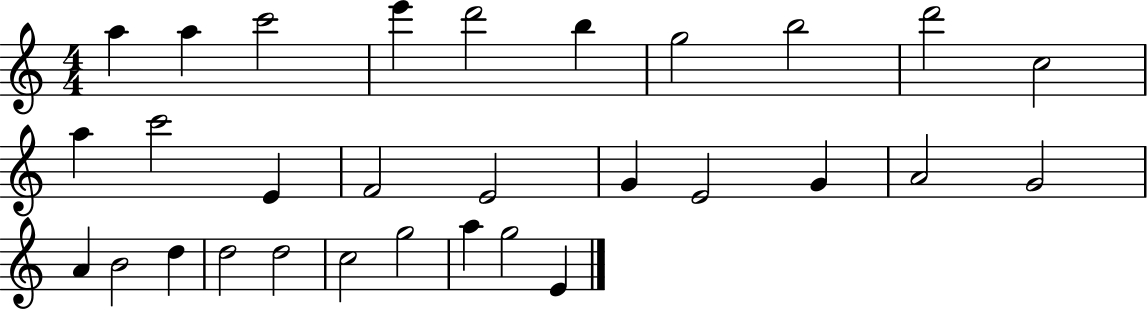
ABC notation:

X:1
T:
M:4/4
L:1/8
K:C
a2 a2 c'4 | e'2 d'4 b2 | g4 b4 | d'4 c4 |
a2 c'4 E2 | F4 E4 | G2 E4 G2 | A4 G4 |
A2 B4 d2 | d4 d4 | c4 g4 | a2 g4 E2 |]